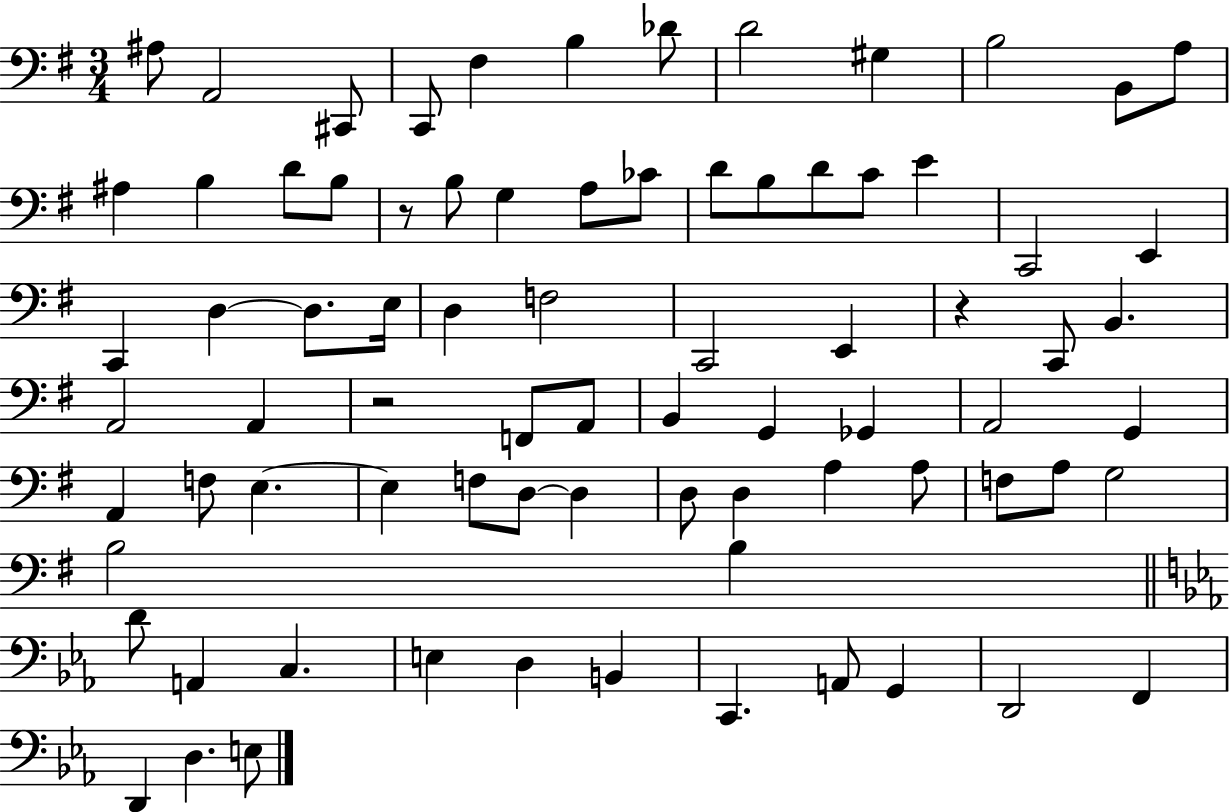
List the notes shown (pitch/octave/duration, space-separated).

A#3/e A2/h C#2/e C2/e F#3/q B3/q Db4/e D4/h G#3/q B3/h B2/e A3/e A#3/q B3/q D4/e B3/e R/e B3/e G3/q A3/e Cb4/e D4/e B3/e D4/e C4/e E4/q C2/h E2/q C2/q D3/q D3/e. E3/s D3/q F3/h C2/h E2/q R/q C2/e B2/q. A2/h A2/q R/h F2/e A2/e B2/q G2/q Gb2/q A2/h G2/q A2/q F3/e E3/q. E3/q F3/e D3/e D3/q D3/e D3/q A3/q A3/e F3/e A3/e G3/h B3/h B3/q D4/e A2/q C3/q. E3/q D3/q B2/q C2/q. A2/e G2/q D2/h F2/q D2/q D3/q. E3/e